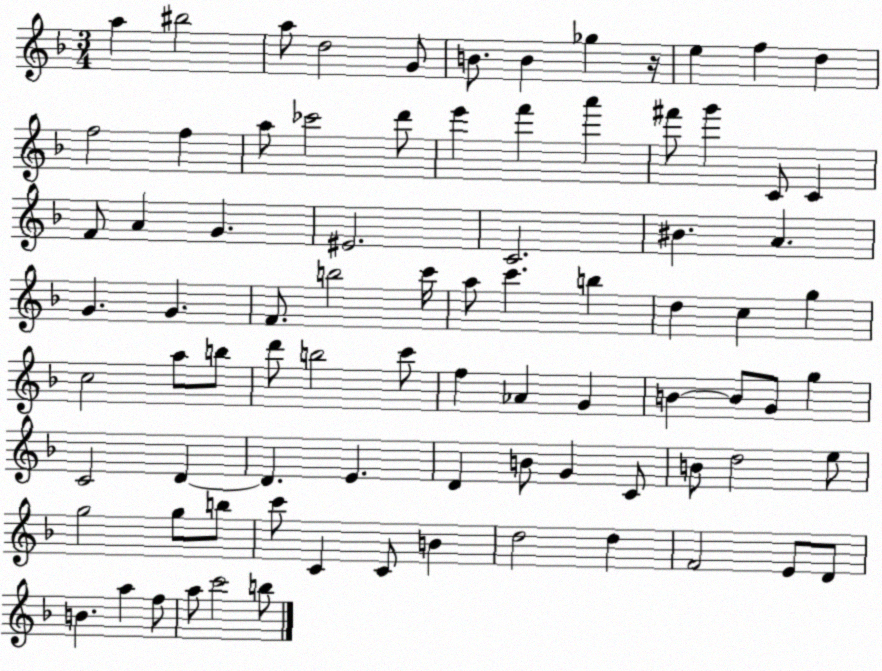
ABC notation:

X:1
T:
M:3/4
L:1/8
K:F
a2 ^b4 | a d4 G | =B3/2 =B2 _g2 z/2 | e2 f2 d2 |
f4 f2 | a _c'4 d' | e'2 f'2 a'2 | ^f' g'2 C C2 |
F A2 G3 | ^E6 | C6 | ^B3 A3 |
G3 G3 | F3/2 =b4 c'/2 | a c'3 =b2 | d2 c2 g2 |
c4 a =b | d' =b4 c' | f2 _A2 G2 | =B2- =B G g2 |
C4 D2- | D3 E3 | D2 =B G2 C | =B d4 e |
g4 g =b | c' C2 C =B2 | d4 d2 | F4 E D |
=B3 a2 f | a c'4 =b |]